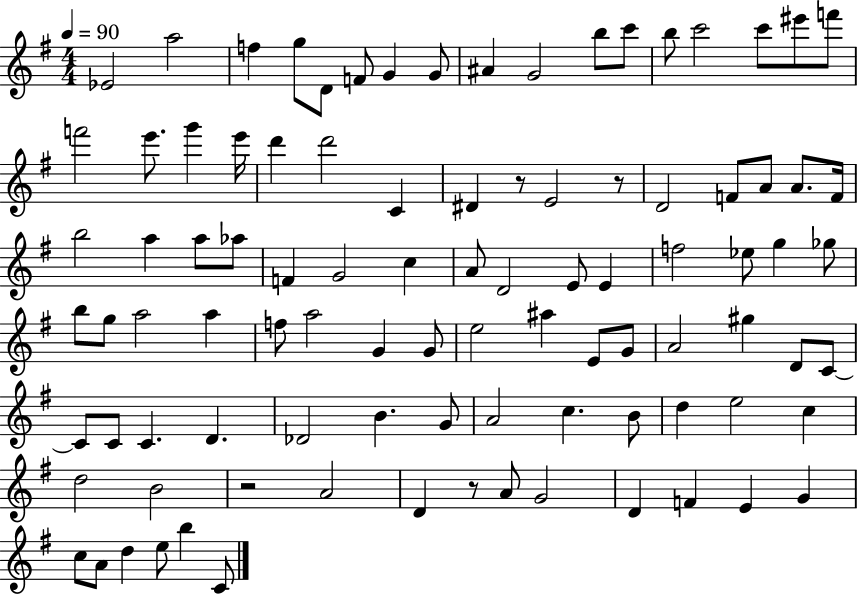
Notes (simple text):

Eb4/h A5/h F5/q G5/e D4/e F4/e G4/q G4/e A#4/q G4/h B5/e C6/e B5/e C6/h C6/e E#6/e F6/e F6/h E6/e. G6/q E6/s D6/q D6/h C4/q D#4/q R/e E4/h R/e D4/h F4/e A4/e A4/e. F4/s B5/h A5/q A5/e Ab5/e F4/q G4/h C5/q A4/e D4/h E4/e E4/q F5/h Eb5/e G5/q Gb5/e B5/e G5/e A5/h A5/q F5/e A5/h G4/q G4/e E5/h A#5/q E4/e G4/e A4/h G#5/q D4/e C4/e C4/e C4/e C4/q. D4/q. Db4/h B4/q. G4/e A4/h C5/q. B4/e D5/q E5/h C5/q D5/h B4/h R/h A4/h D4/q R/e A4/e G4/h D4/q F4/q E4/q G4/q C5/e A4/e D5/q E5/e B5/q C4/e